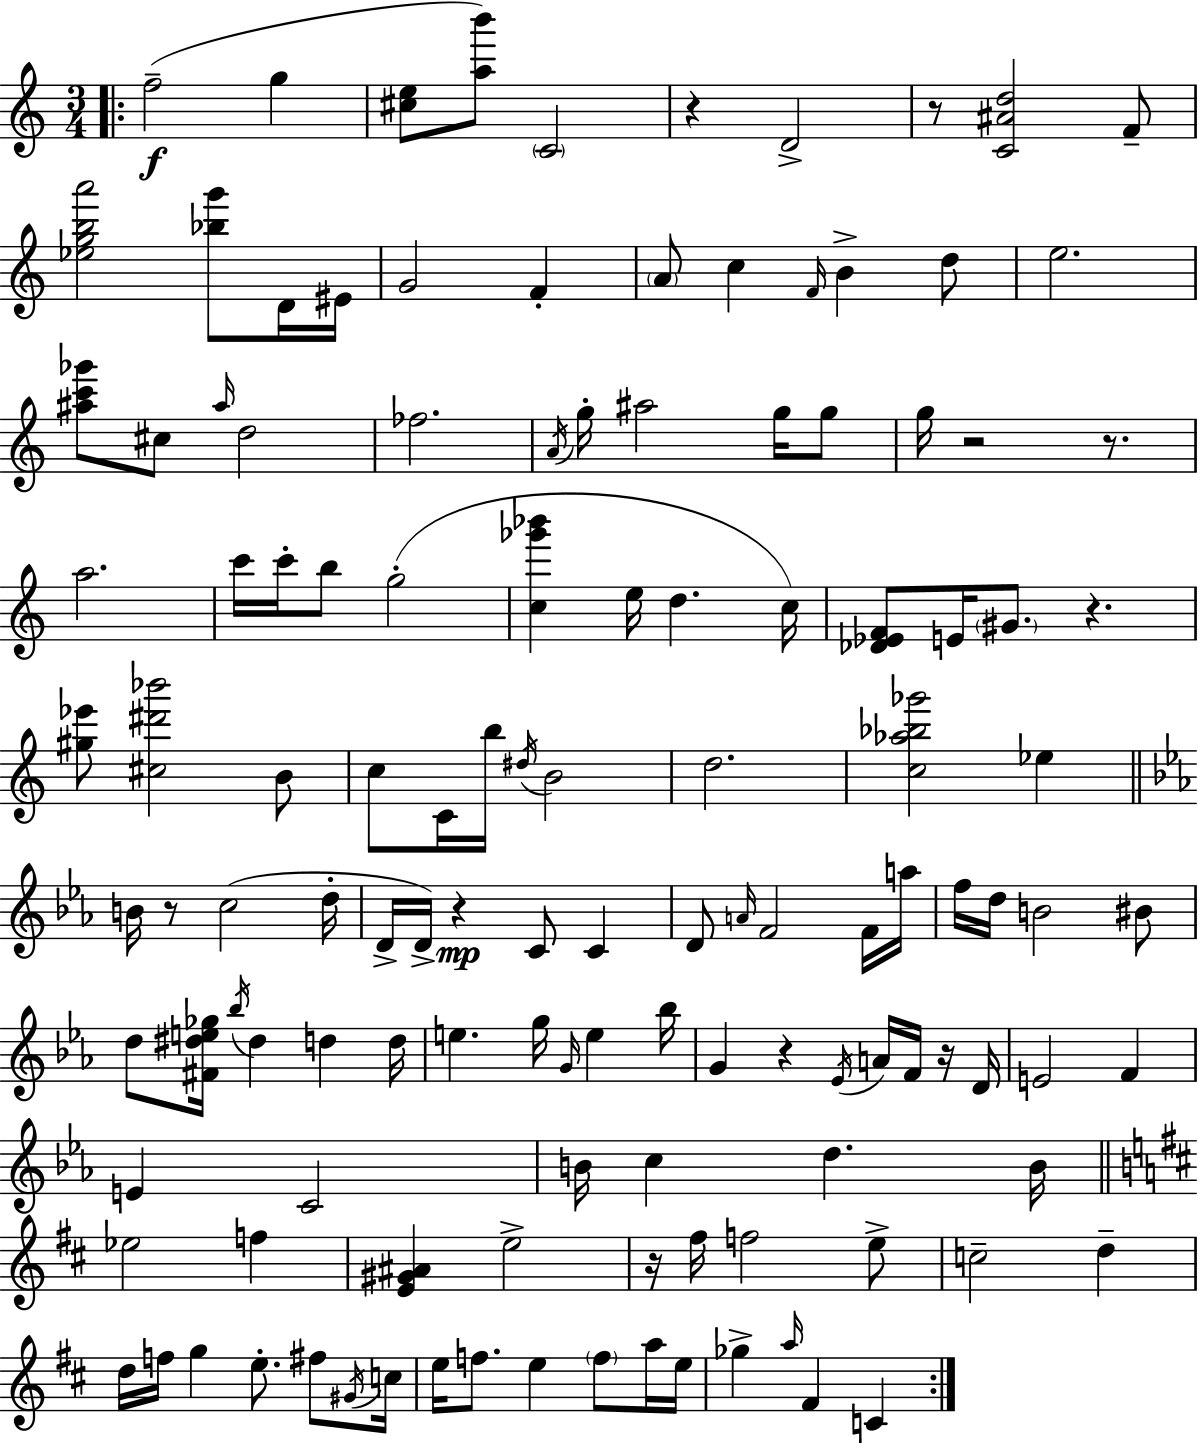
{
  \clef treble
  \numericTimeSignature
  \time 3/4
  \key c \major
  \repeat volta 2 { \bar ".|:" f''2--(\f g''4 | <cis'' e''>8 <a'' b'''>8) \parenthesize c'2 | r4 d'2-> | r8 <c' ais' d''>2 f'8-- | \break <ees'' g'' b'' a'''>2 <bes'' g'''>8 d'16 eis'16 | g'2 f'4-. | \parenthesize a'8 c''4 \grace { f'16 } b'4-> d''8 | e''2. | \break <ais'' c''' ges'''>8 cis''8 \grace { ais''16 } d''2 | fes''2. | \acciaccatura { a'16 } g''16-. ais''2 g''16 g''8 | g''16 r2 r8. | \break a''2. | c'''16 c'''16-. b''8 g''2-.( | <c'' ges''' bes'''>4 e''16 d''4. c''16) | <des' ees' f'>8 e'16 \parenthesize gis'8. r4. | \break <gis'' ees'''>8 <cis'' dis''' bes'''>2 b'8 | c''8 c'16 b''16 \acciaccatura { dis''16 } b'2 | d''2. | <c'' aes'' bes'' ges'''>2 ees''4 | \break \bar "||" \break \key ees \major b'16 r8 c''2( d''16-. | d'16-> d'16->) r4\mp c'8 c'4 | d'8 \grace { a'16 } f'2 f'16 a''16 | f''16 d''16 b'2 bis'8 | \break d''8 <fis' dis'' e'' ges''>16 \acciaccatura { bes''16 } dis''4 d''4 d''16 | e''4. g''16 \grace { g'16 } e''4 bes''16 | g'4 r4 \acciaccatura { ees'16 } a'16 f'16 r16 d'16 | e'2 f'4 | \break e'4 c'2 | b'16 c''4 d''4. b'16 | \bar "||" \break \key d \major ees''2 f''4 | <e' gis' ais'>4 e''2-> | r16 fis''16 f''2 e''8-> | c''2-- d''4-- | \break d''16 f''16 g''4 e''8.-. fis''8 \acciaccatura { gis'16 } c''16 | e''16 f''8. e''4 \parenthesize f''8 a''16 e''16 | ges''4-> \grace { a''16 } fis'4 c'4 | }
}